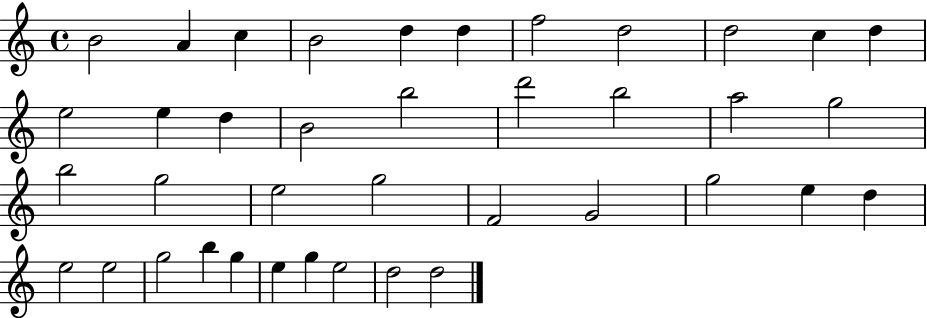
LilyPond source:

{
  \clef treble
  \time 4/4
  \defaultTimeSignature
  \key c \major
  b'2 a'4 c''4 | b'2 d''4 d''4 | f''2 d''2 | d''2 c''4 d''4 | \break e''2 e''4 d''4 | b'2 b''2 | d'''2 b''2 | a''2 g''2 | \break b''2 g''2 | e''2 g''2 | f'2 g'2 | g''2 e''4 d''4 | \break e''2 e''2 | g''2 b''4 g''4 | e''4 g''4 e''2 | d''2 d''2 | \break \bar "|."
}